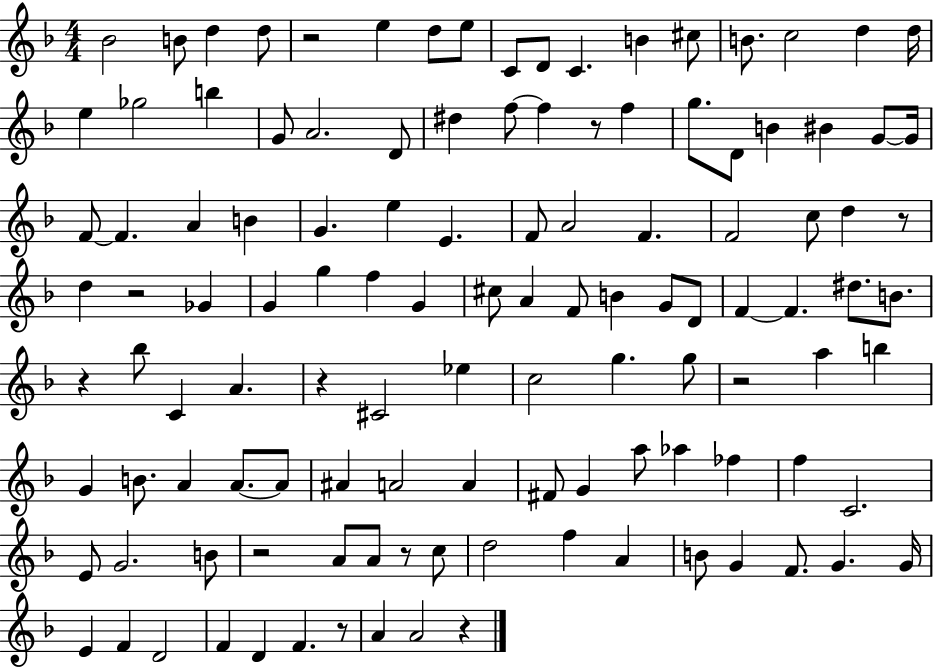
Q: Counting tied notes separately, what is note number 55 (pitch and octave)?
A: B4